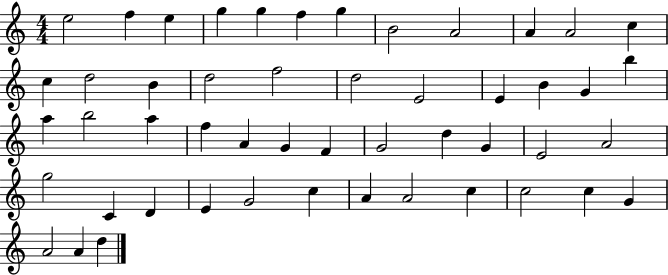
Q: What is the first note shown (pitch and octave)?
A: E5